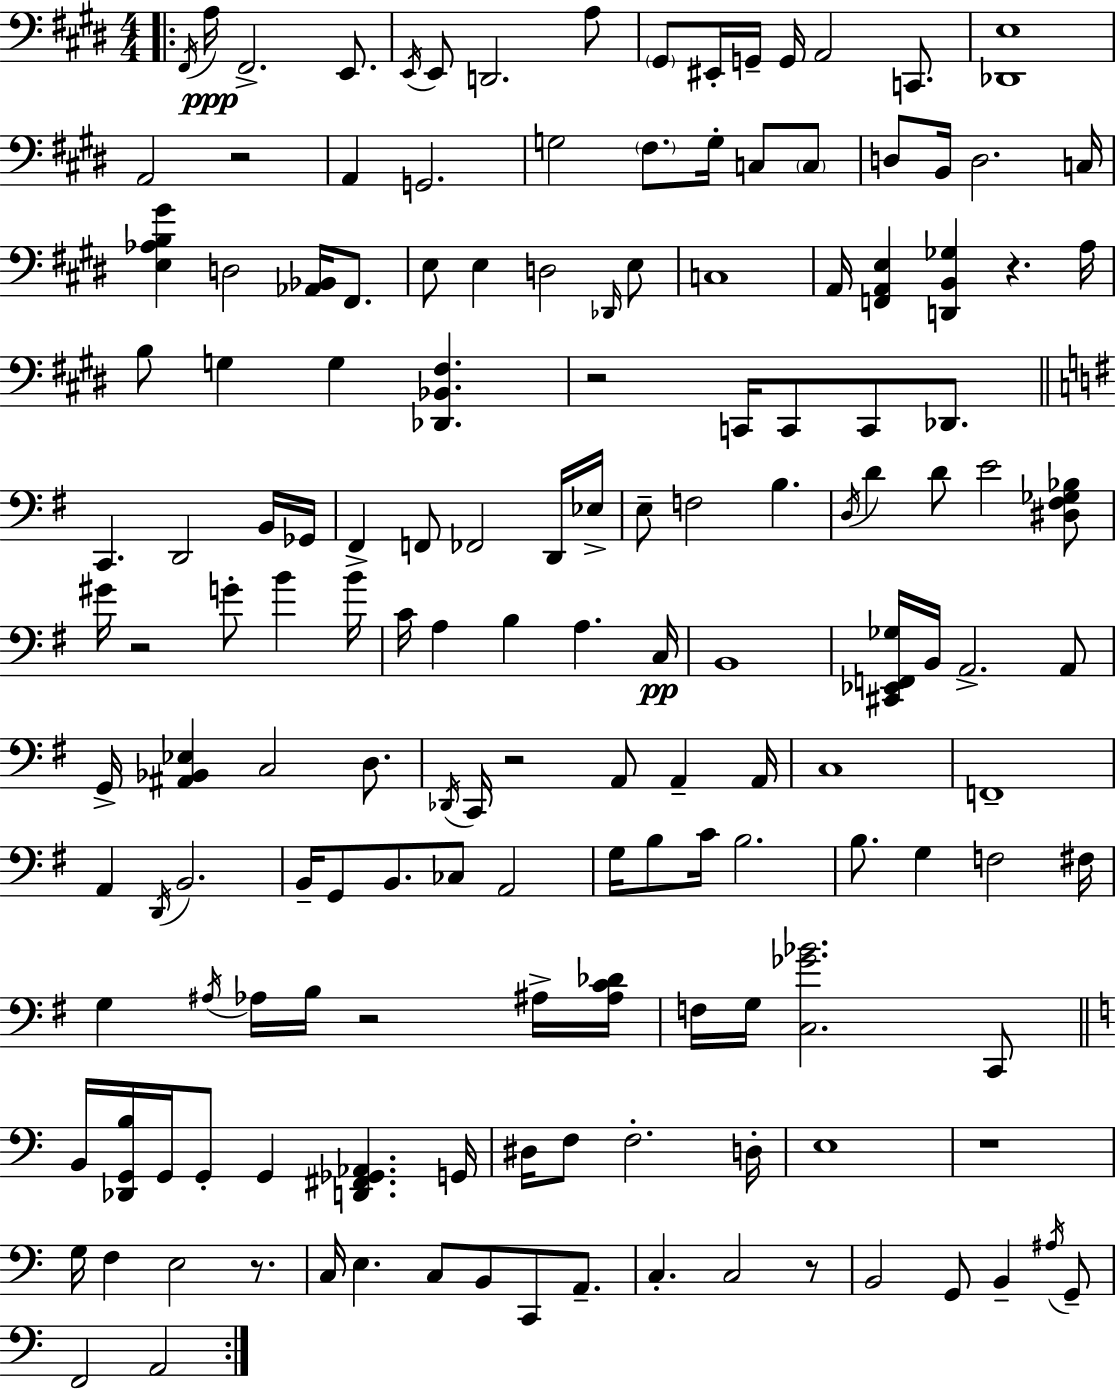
X:1
T:
M:4/4
L:1/8
K:E clef=bass
|: {/F,,/2} !ppp!A,/2 !accent!F,,6 E,,3/2 | {/E,,/2} E,, =D,,6 A, | G,, .^E,,/2 !tenuto!=G,,/2 =G,,/2 A,,4 =C,,3/2 | [_D,,E,]8 |
A,,4 z4 | A,,2 =G,,6 | =G,4 F,3/2 .=G,/2 =C, =C, | =D, B,,/2 =D,6 =C,/2 |
[E,_A,B,G]2 =D,4 [_A,,_B,,]/2 F,,3/2 | E, E,2 =D,4 {_D,,/2} E, | =C,8 | A,,/2 [=F,,A,,E,]2 [=D,,B,,_G,]2 z3 A,/2 |
B, =G,2 =G,2 [_D,,_B,,F,]3 | z4 =C,,/2 =C,, =C,, _D,,3/2 ||
K:G clef=bass
C,,3 D,,4 B,,/2 _G,,/2 | !accent!F,,2 =F,, _F,,4 D,,/2 !accent!_E,/2 | !tenuto!E, =F,4 B,3 | {/D,/2} D2 D E4 [^D,F,_G,_B,] |
^G/2 z4 .=G B2 B/2 | C/2 A,2 B,2 A,3 !pp!C,/2 | B,,8 | [^C,,_E,,=F,,_G,]/2 B,,/2 !accent!A,,6 A,, |
!accent!G,,/2 [^A,,_B,,_E,]2 C,4 D,3/2 | {/_D,,/2} C,,/2 z4 A,, !tenuto!A,,2 A,,/2 | C,8 | !tenuto!=F,,8 |
A,,2 {/D,,/2} B,,6 | !tenuto!B,,/2 G,, B,,3/2 _C, A,,4 | G,/2 B, C/2 B,6 | B,3/2 G,2 =F,4 ^F,/2 |
G,2 {/^A,/2} _A,/2 B,/2 z4 !accent!^A,/2 [^A,C_D]/2 | =F,/2 G,/2 [C,_G_B]6 C,, ||
K:C clef=bass
B,,/2 [_D,,G,,B,]/2 G,,/2 .G,, G,,2 [=D,,^F,,_G,,_A,,]3 =G,,/2 | ^D,/2 F, .F,6 .=D,/2 | E,8 | z8 |
G,/2 F,2 E,4 z3/2 | C,/2 E,3 C, B,, C,, !tenuto!A,,3/2 | .C,3 C,4 z | B,,4 G,, !tenuto!B,,2 {/^A,/2} !tenuto!G,, |
F,,4 A,,4 :|